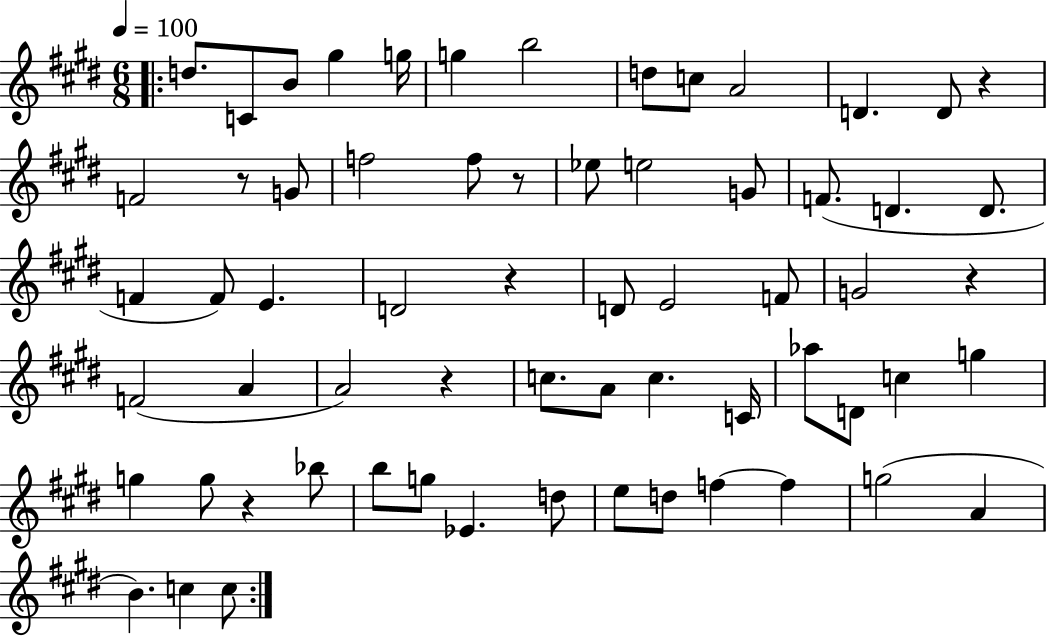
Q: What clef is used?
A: treble